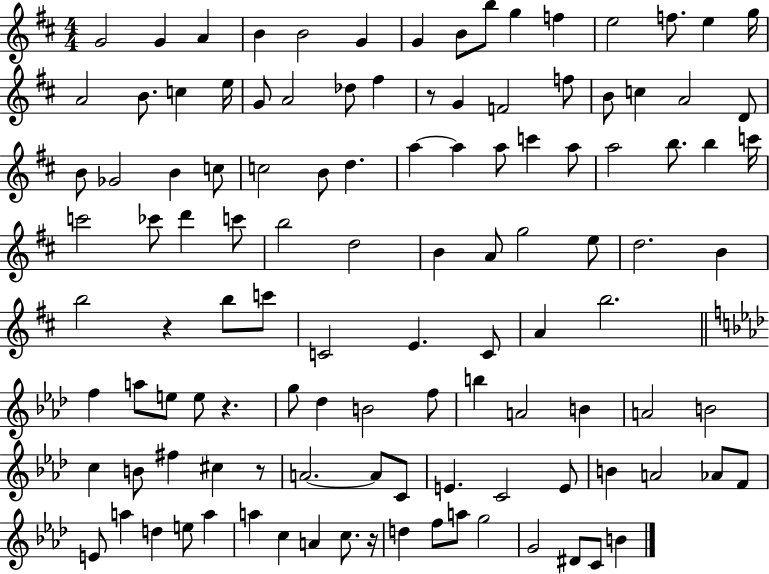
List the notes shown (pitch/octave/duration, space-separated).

G4/h G4/q A4/q B4/q B4/h G4/q G4/q B4/e B5/e G5/q F5/q E5/h F5/e. E5/q G5/s A4/h B4/e. C5/q E5/s G4/e A4/h Db5/e F#5/q R/e G4/q F4/h F5/e B4/e C5/q A4/h D4/e B4/e Gb4/h B4/q C5/e C5/h B4/e D5/q. A5/q A5/q A5/e C6/q A5/e A5/h B5/e. B5/q C6/s C6/h Cb6/e D6/q C6/e B5/h D5/h B4/q A4/e G5/h E5/e D5/h. B4/q B5/h R/q B5/e C6/e C4/h E4/q. C4/e A4/q B5/h. F5/q A5/e E5/e E5/e R/q. G5/e Db5/q B4/h F5/e B5/q A4/h B4/q A4/h B4/h C5/q B4/e F#5/q C#5/q R/e A4/h. A4/e C4/e E4/q. C4/h E4/e B4/q A4/h Ab4/e F4/e E4/e A5/q D5/q E5/e A5/q A5/q C5/q A4/q C5/e. R/s D5/q F5/e A5/e G5/h G4/h D#4/e C4/e B4/q